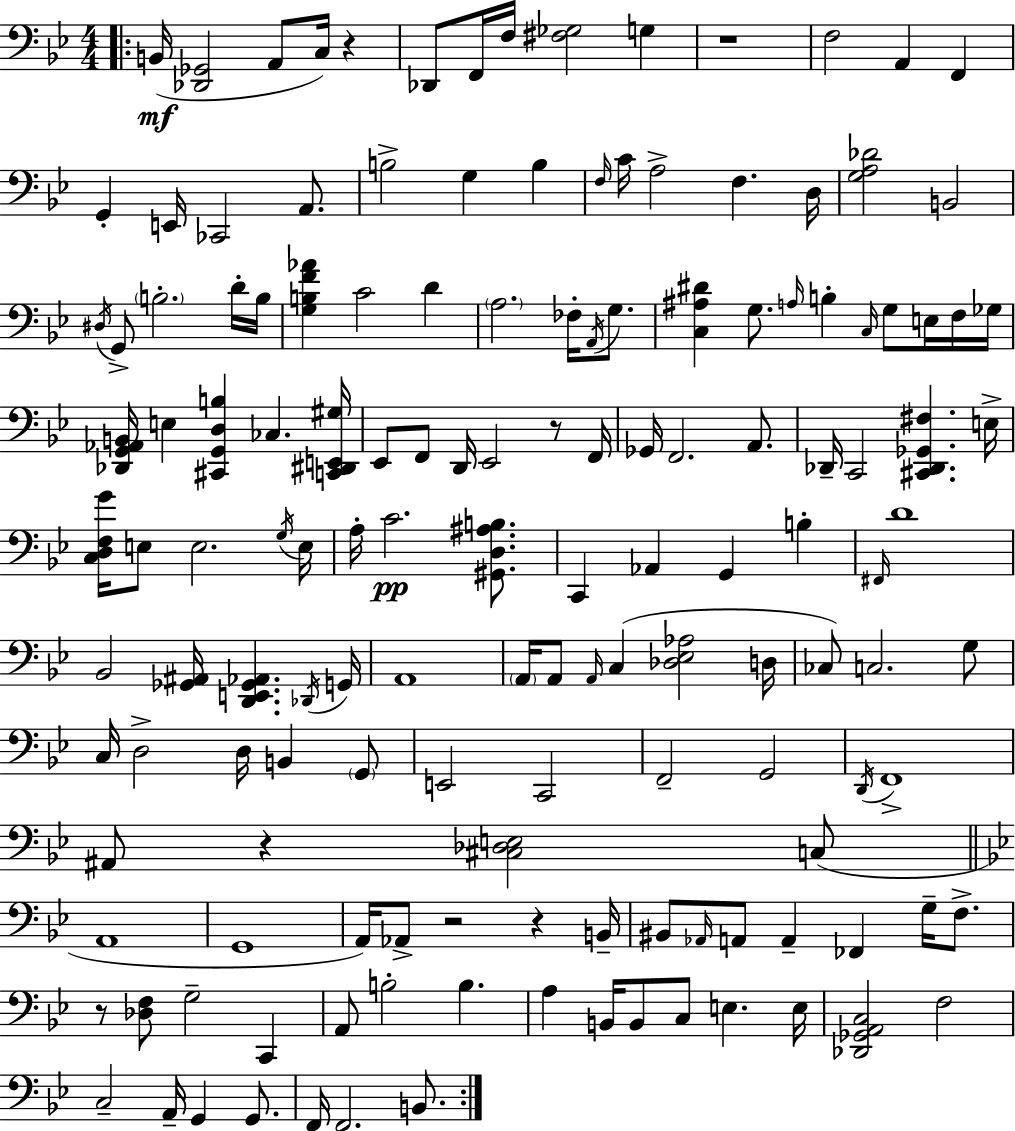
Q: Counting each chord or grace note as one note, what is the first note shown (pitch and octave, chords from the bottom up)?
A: B2